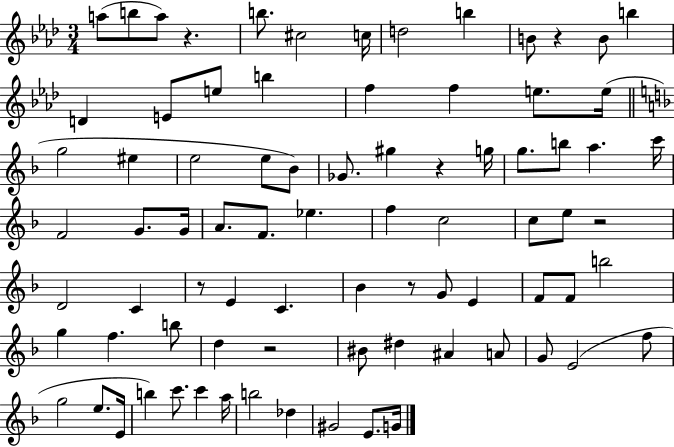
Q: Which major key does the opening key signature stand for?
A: Ab major